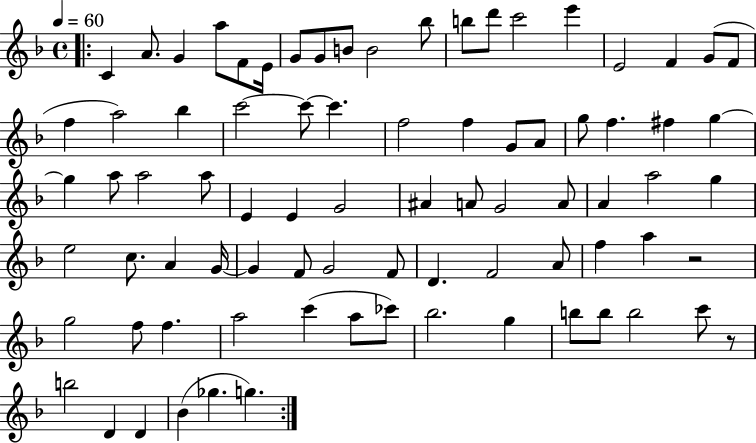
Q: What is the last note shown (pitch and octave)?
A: G5